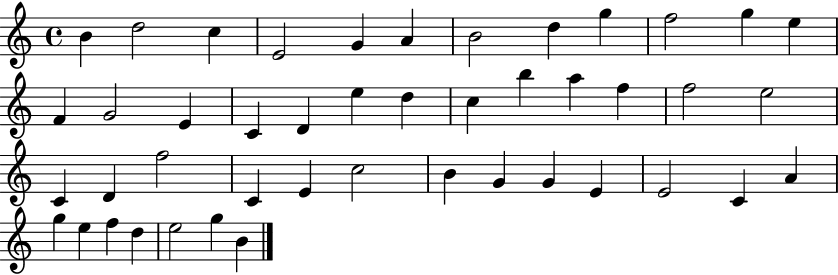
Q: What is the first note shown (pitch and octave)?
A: B4